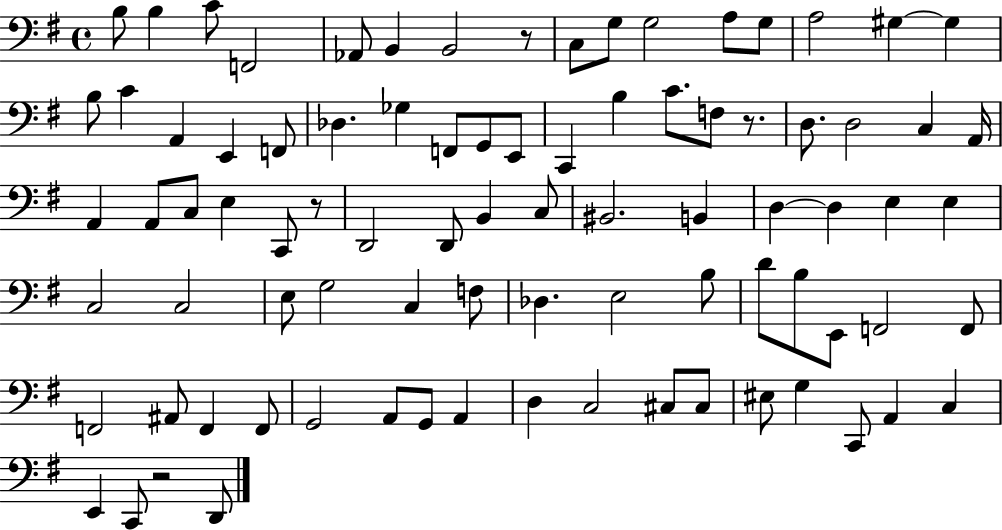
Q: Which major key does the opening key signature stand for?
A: G major